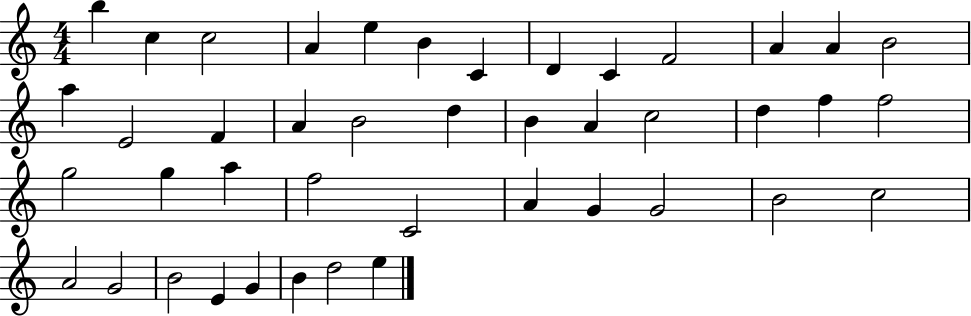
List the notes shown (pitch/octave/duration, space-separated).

B5/q C5/q C5/h A4/q E5/q B4/q C4/q D4/q C4/q F4/h A4/q A4/q B4/h A5/q E4/h F4/q A4/q B4/h D5/q B4/q A4/q C5/h D5/q F5/q F5/h G5/h G5/q A5/q F5/h C4/h A4/q G4/q G4/h B4/h C5/h A4/h G4/h B4/h E4/q G4/q B4/q D5/h E5/q